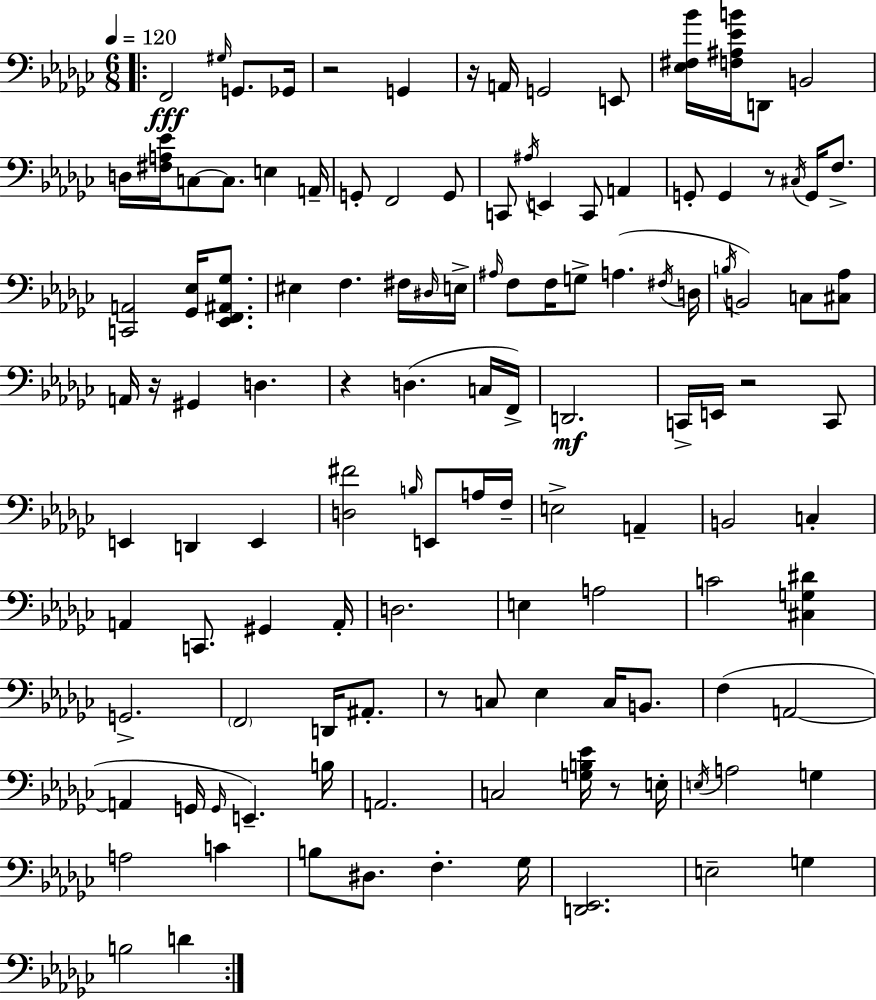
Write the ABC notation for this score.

X:1
T:
M:6/8
L:1/8
Q:1/4=120
K:Ebm clef=bass
|: !fff!F,,4 {^G,/2} =G,,3/2 _G,,/2 | z4 =G,,2 | z/2 =A,,/2 =G,,4 =E,, | [E,^F,B]/2 [=F,^A,E=B]/2 =D,, =B,,4 |
=D,/2 [^F,=A,E]/2 =C,- =C,3/2 =E,2 !tenuto!=A,,/2 | .=G,, F,,4 =G,, | =C,, {/^A,/2} =E,,2 =C,, =A,,2 | .=G,, =G,,2 z {/^C,/2} =G,,/2 !accent!F,3/2 |
[=C,,=A,,]4 [G,,E,]/2 [E,,F,,^A,,G,]3/2 | ^E,2 F,3 ^F,/2 {^D,/2} !accent!=E,/2 | {^A,/2} F, F,/2 !accent!=G, (=A,3 {/^F,/2} =D,/2 | {/=B,/2} =B,,4) =C, [^C,A,] |
=A,,/2 z/2 ^G,,2 =D,3 | z2 (=D,3 =C,/2 !accent!F,,/2) | !mf!=D,,6 | !accent!=C,,/2 =E,,/2 z4 =C,, |
=E,,2 =D,,2 =E,,2 | [=D,^F]4 {=B,/2} =E,, =A,/2 !tenuto!=F,/2 | !accent!=E,4 !tenuto!=A,,2 | =B,,4 .=C,2 |
=A,,2 =C,,3/2 ^G,,2 .=A,,/2 | =D,6 | =E,2 =A,4 | =C4 [^C,=G,^D]2 |
!accent!=G,,6 | F,,4 =D,,/2 .^A,,3/2 | z =C, E,2 =C,/2 =B,,3/2 | (F,2 =A,,4- |
=A,,2 =G,,/2 {=G,,/2} !tenuto!=E,,3) =B,/2 | =A,,6 | =C,4 [=G,=B,E]/2 z .=E,/2 | {/=E,/2} =A,4 =G,2 |
=A,4 =C2 | =B, ^D,3/2 .F,3 G,/2 | [=D,,E,,]6 | !tenuto!=E,4 =G,2 |
=B,4 =D2 :|